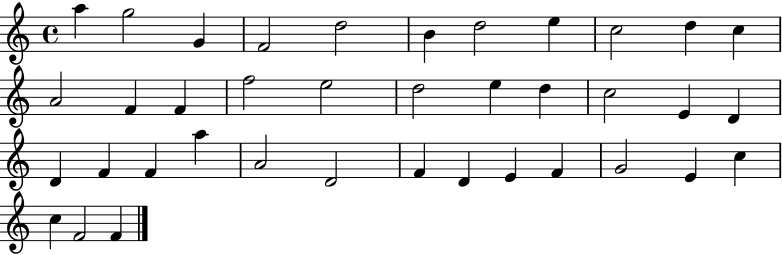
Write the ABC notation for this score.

X:1
T:
M:C
L:1/8
K:C
a2 g4 G2 | F4 d4 | B2 d4 e2 | c4 d2 c2 |
A4 F2 F2 | f4 e4 | d4 e2 d2 | c4 E2 D2 |
D2 F2 F2 a2 | A4 D4 | F2 D2 E2 F2 | G4 E2 c2 |
c2 F4 F2 |]